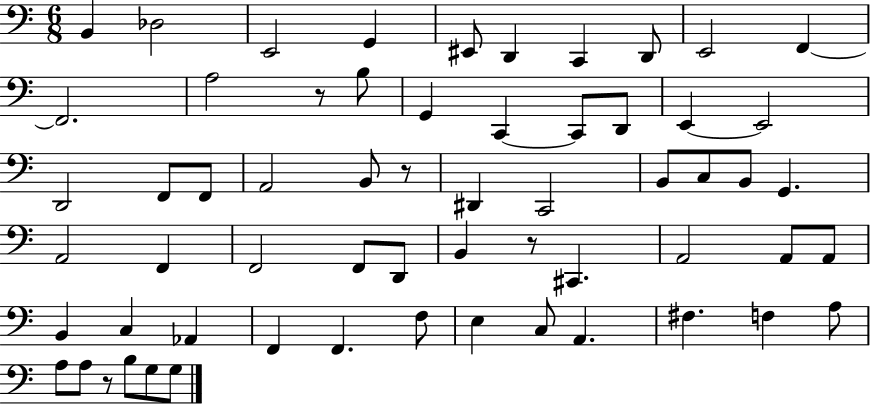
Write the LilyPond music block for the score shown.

{
  \clef bass
  \numericTimeSignature
  \time 6/8
  \key c \major
  b,4 des2 | e,2 g,4 | eis,8 d,4 c,4 d,8 | e,2 f,4~ | \break f,2. | a2 r8 b8 | g,4 c,4~ c,8 d,8 | e,4~ e,2 | \break d,2 f,8 f,8 | a,2 b,8 r8 | dis,4 c,2 | b,8 c8 b,8 g,4. | \break a,2 f,4 | f,2 f,8 d,8 | b,4 r8 cis,4. | a,2 a,8 a,8 | \break b,4 c4 aes,4 | f,4 f,4. f8 | e4 c8 a,4. | fis4. f4 a8 | \break a8 a8 r8 b8 g8 g8 | \bar "|."
}